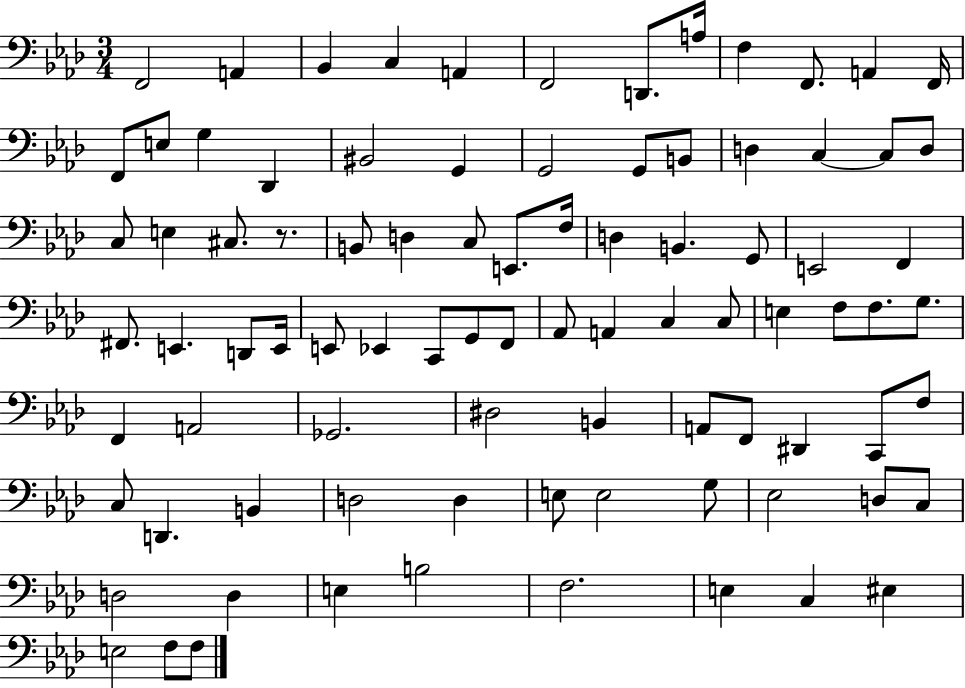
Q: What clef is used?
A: bass